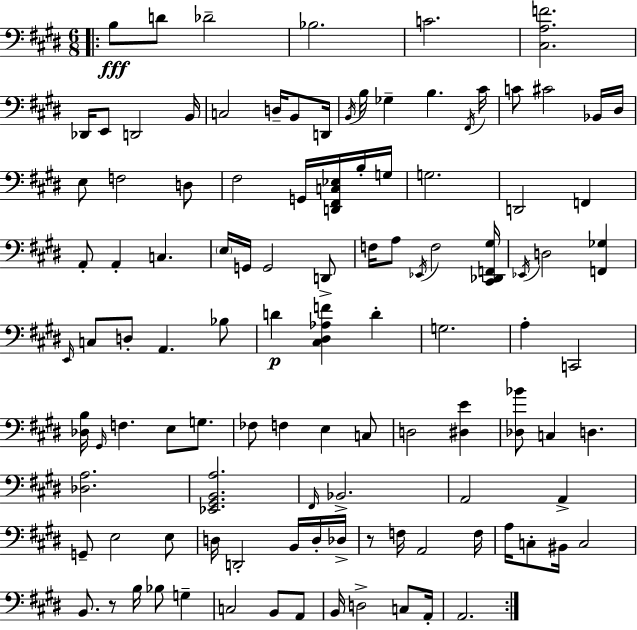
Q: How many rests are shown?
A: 2